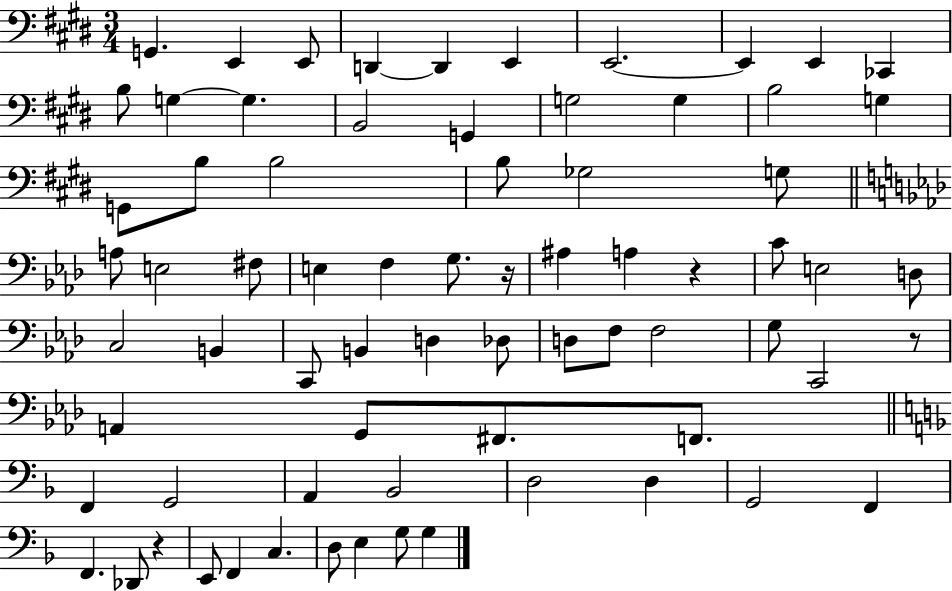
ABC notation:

X:1
T:
M:3/4
L:1/8
K:E clef=bass
=G,,3 E,,2 E,, | =D,,2- =D,,2 E,,2 | E,,6- | E,,2 E,,2 _C,,2 |
B, =G,2- =G,3 | B,,4 =G,,2 | =G,4 =G,2 | B,4 =G,2 |
=G,, B, B,4 | B, _G,4 =G, ||
K:Fm clef=bass
=A, =E,4 ^F, | =E,2 F,2 G,3/2 z/2 | ^A,2 =A,2 z2 | C =E,4 =D, |
C,4 =B,,2 | C,, =B,,2 =D,2 _D, | =D, F, F,4 | G, C,,4 z |
=A,,2 G,, ^F,,3/2 =F,,3/2 ||
K:F clef=bass
F,,2 G,,4 | A,,2 B,,4 | D,4 D,2 | G,,4 F,,2 |
F,,3 _D,, z2 | E,, F,,2 C,3 | D, E,2 G, G,2 |]